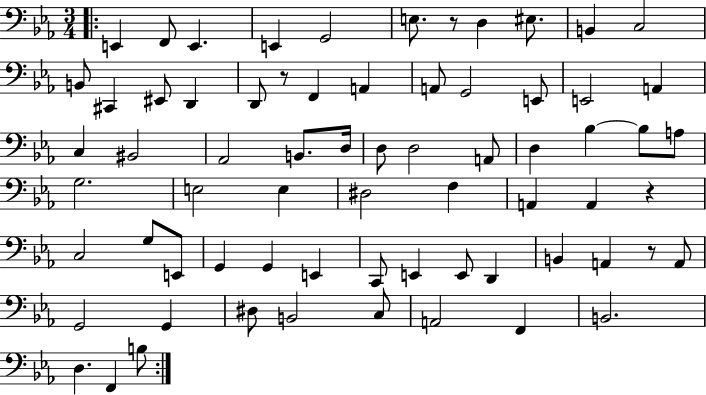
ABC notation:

X:1
T:
M:3/4
L:1/8
K:Eb clef=bass
|: =E,,2 F,, =E,,3 | =E,,2 G,,4 | =E,3/2 z D,2 ^E,3/2 | =B,,2 C,4 |
=B,, ^C,,2 ^E,, D,,2 | D,, z F,,2 =A,,2 | =A,, G,,4 =E,, | =E,,4 =A,,2 |
C,2 ^B,,4 | A,,4 =B,,3/2 D,/2 | D, D,4 =A,, | D,2 B,2- B, =A, |
G,6 | =E,4 =E,2 | ^D,4 F,2 | =A,,2 =A,,2 z2 |
C,4 G, =E,, | G,,2 G,,2 =E,,2 | C,, =E,,2 =E,, D,,2 | =B,,2 =A,,2 z =A,, |
G,,4 G,,2 | ^D, =B,,4 C, | =A,,4 F,,2 | =B,,6 |
D,3 F,,2 =B, :|